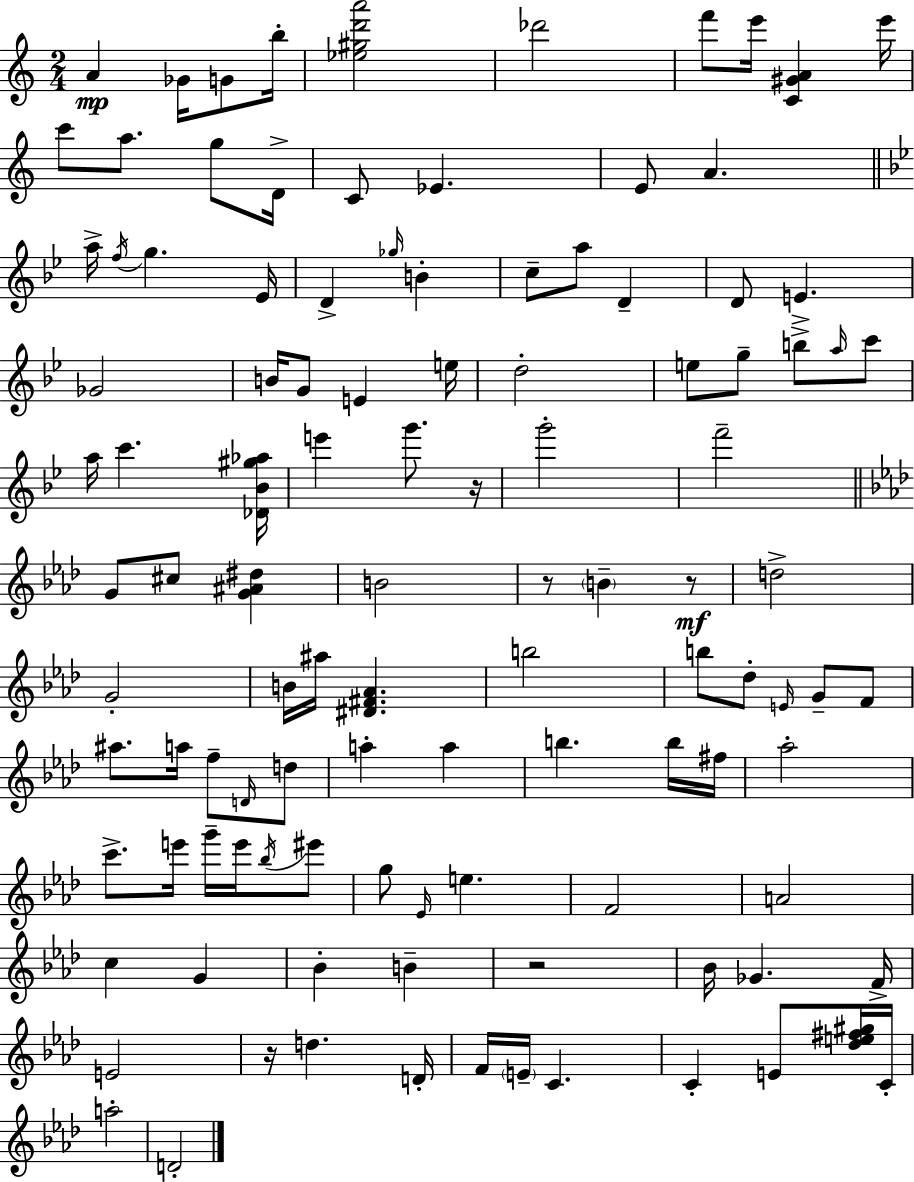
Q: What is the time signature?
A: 2/4